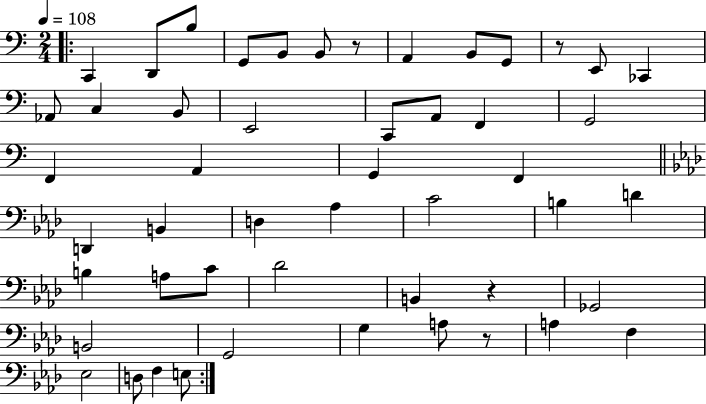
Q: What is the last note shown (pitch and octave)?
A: E3